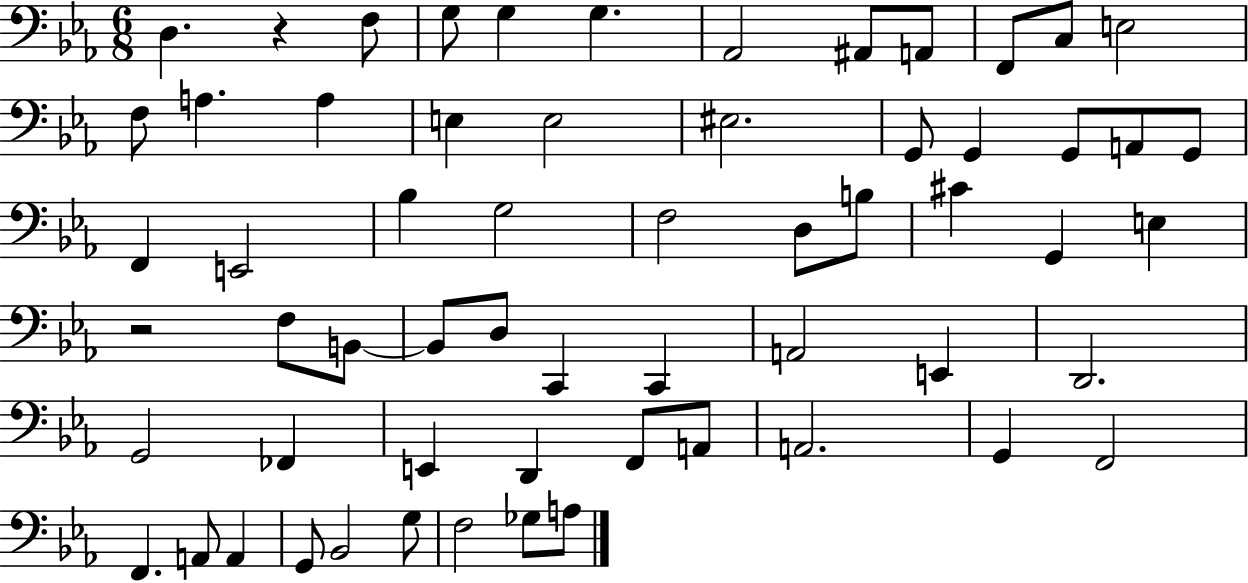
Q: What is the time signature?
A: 6/8